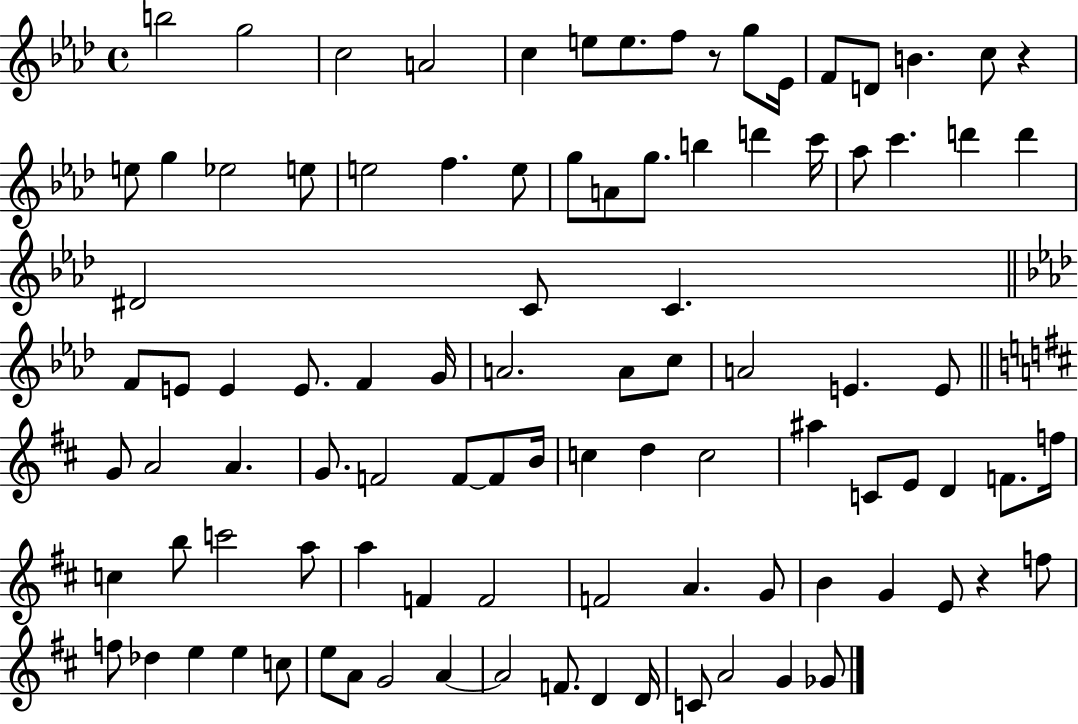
{
  \clef treble
  \time 4/4
  \defaultTimeSignature
  \key aes \major
  b''2 g''2 | c''2 a'2 | c''4 e''8 e''8. f''8 r8 g''8 ees'16 | f'8 d'8 b'4. c''8 r4 | \break e''8 g''4 ees''2 e''8 | e''2 f''4. e''8 | g''8 a'8 g''8. b''4 d'''4 c'''16 | aes''8 c'''4. d'''4 d'''4 | \break dis'2 c'8 c'4. | \bar "||" \break \key f \minor f'8 e'8 e'4 e'8. f'4 g'16 | a'2. a'8 c''8 | a'2 e'4. e'8 | \bar "||" \break \key d \major g'8 a'2 a'4. | g'8. f'2 f'8~ f'8 b'16 | c''4 d''4 c''2 | ais''4 c'8 e'8 d'4 f'8. f''16 | \break c''4 b''8 c'''2 a''8 | a''4 f'4 f'2 | f'2 a'4. g'8 | b'4 g'4 e'8 r4 f''8 | \break f''8 des''4 e''4 e''4 c''8 | e''8 a'8 g'2 a'4~ | a'2 f'8. d'4 d'16 | c'8 a'2 g'4 ges'8 | \break \bar "|."
}